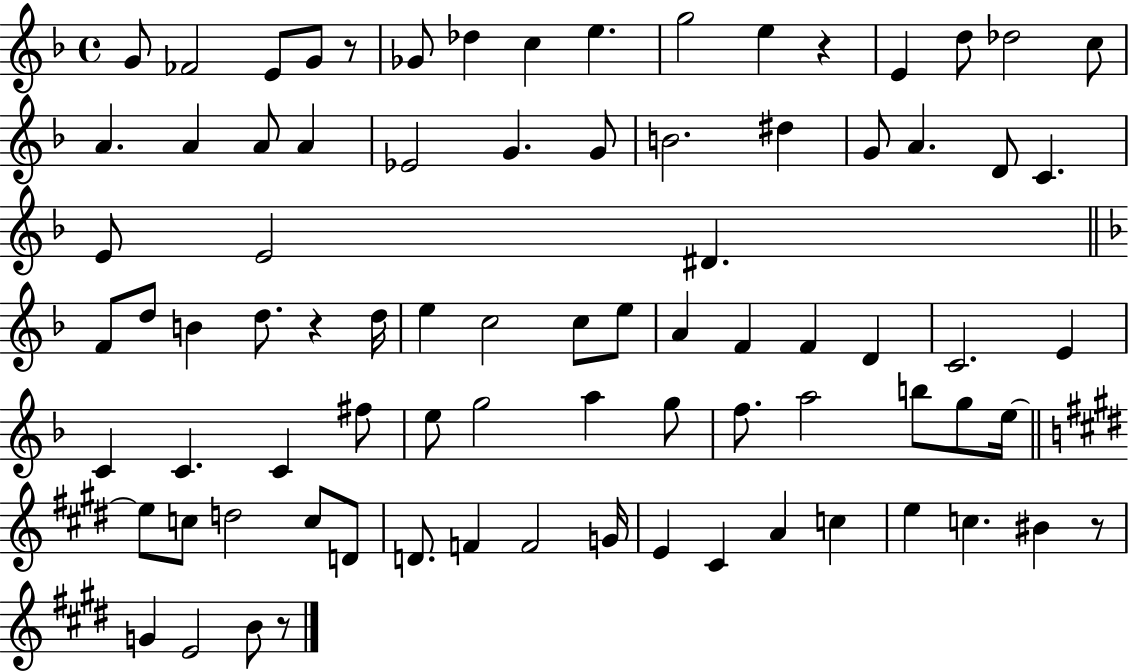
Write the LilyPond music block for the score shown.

{
  \clef treble
  \time 4/4
  \defaultTimeSignature
  \key f \major
  g'8 fes'2 e'8 g'8 r8 | ges'8 des''4 c''4 e''4. | g''2 e''4 r4 | e'4 d''8 des''2 c''8 | \break a'4. a'4 a'8 a'4 | ees'2 g'4. g'8 | b'2. dis''4 | g'8 a'4. d'8 c'4. | \break e'8 e'2 dis'4. | \bar "||" \break \key f \major f'8 d''8 b'4 d''8. r4 d''16 | e''4 c''2 c''8 e''8 | a'4 f'4 f'4 d'4 | c'2. e'4 | \break c'4 c'4. c'4 fis''8 | e''8 g''2 a''4 g''8 | f''8. a''2 b''8 g''8 e''16~ | \bar "||" \break \key e \major e''8 c''8 d''2 c''8 d'8 | d'8. f'4 f'2 g'16 | e'4 cis'4 a'4 c''4 | e''4 c''4. bis'4 r8 | \break g'4 e'2 b'8 r8 | \bar "|."
}